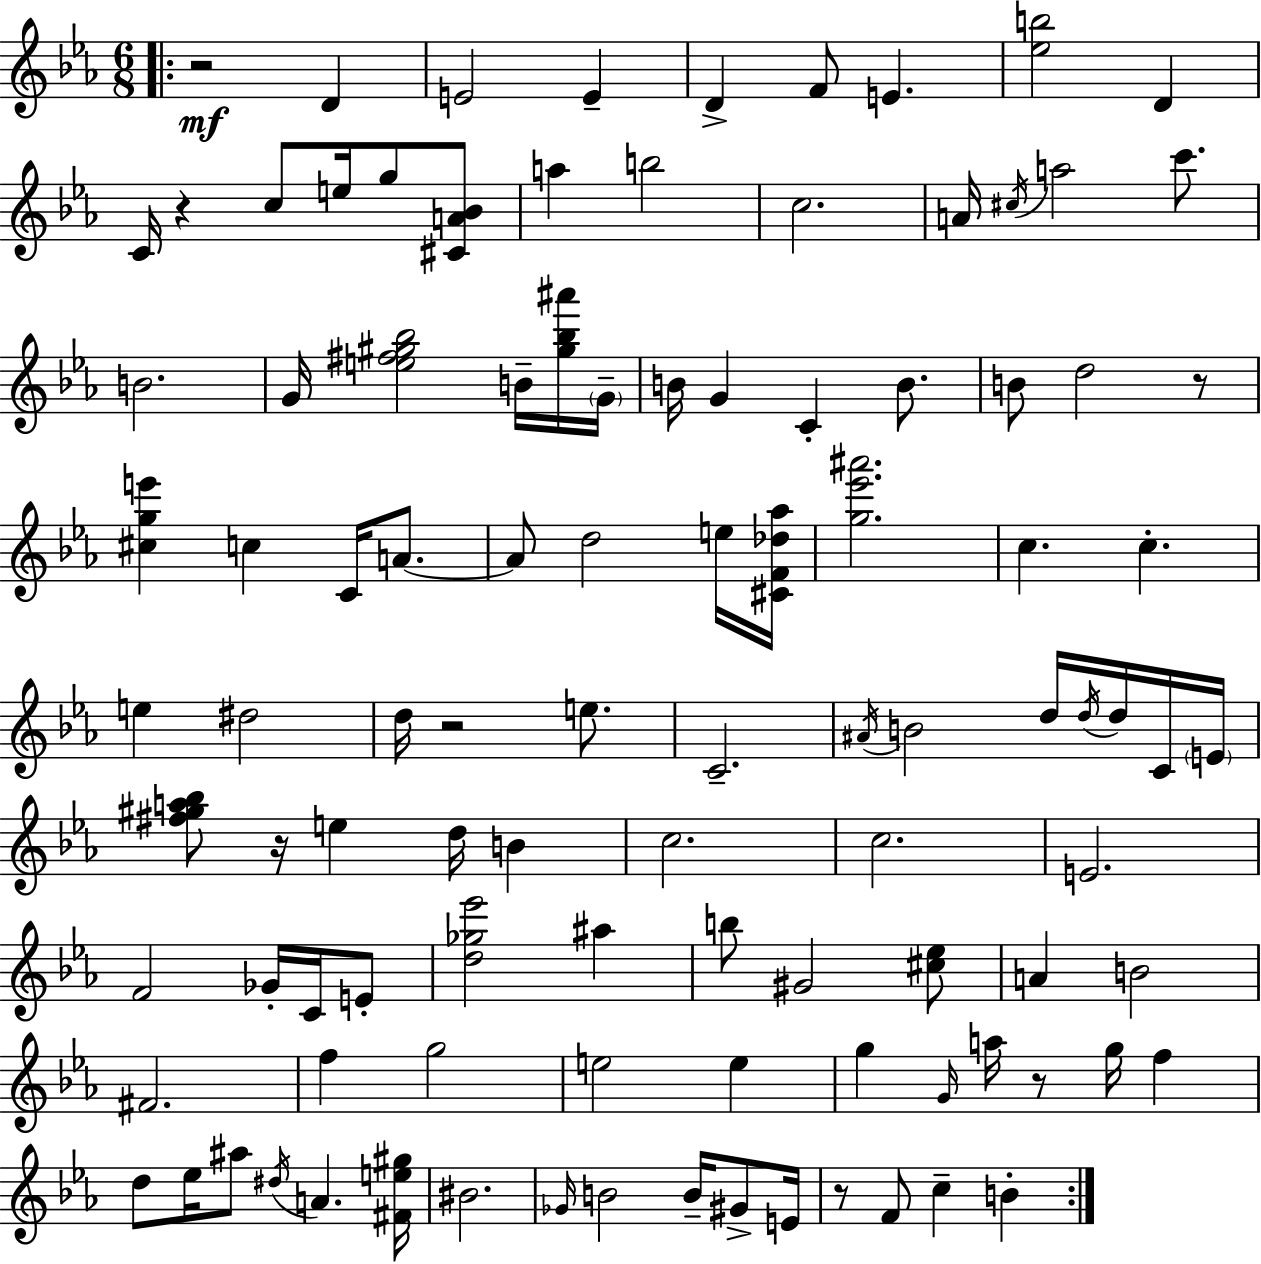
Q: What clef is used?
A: treble